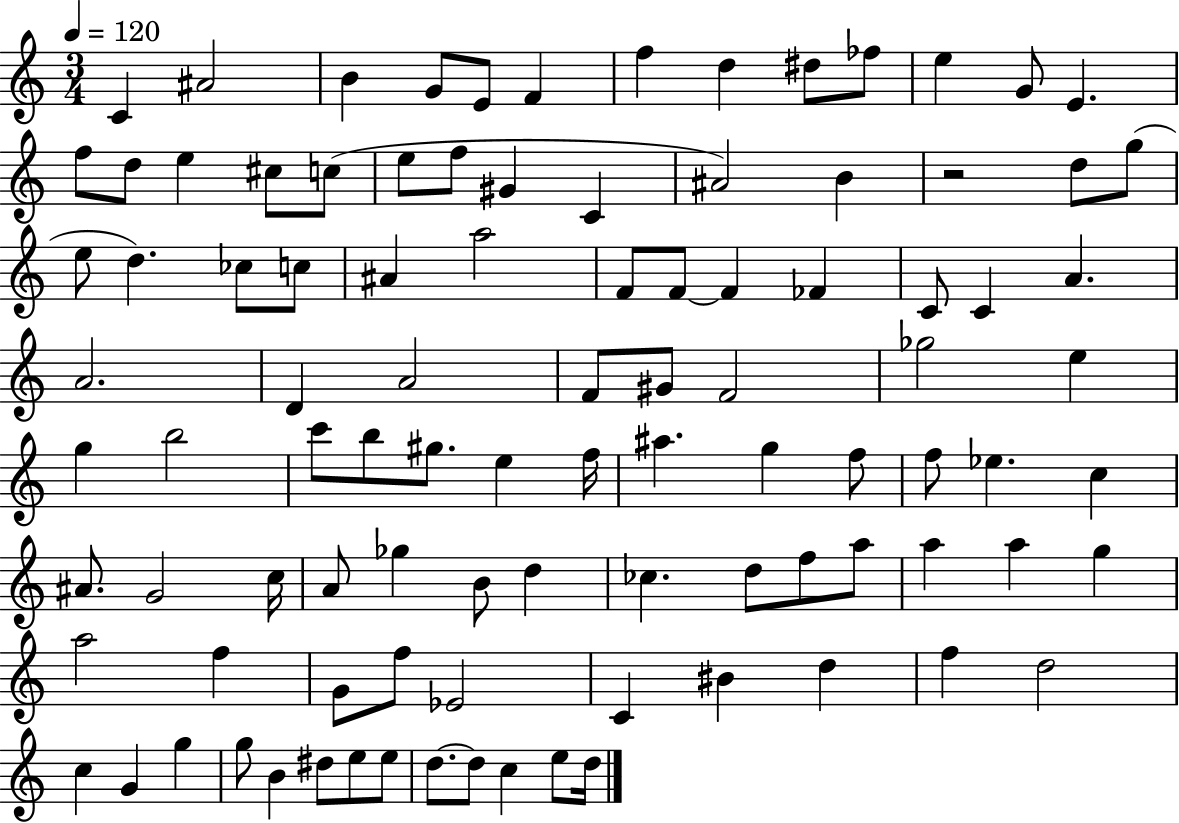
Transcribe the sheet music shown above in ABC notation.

X:1
T:
M:3/4
L:1/8
Q:1/4=120
K:C
C2 ^A4 | B2 G E F2 | f2 d2 ^d _f | e2 G E3 |
f d e2 ^c (=c | e f ^G2 C2 | ^A4) B2 | z4 d (g |
e d3) _c =c | ^A2 =a4 | F F- F2 _F2 | C C2 A3 |
A6 | D2 A4 | F ^G F4 | _g4 e2 |
g2 b4 | c' b ^g3/2 e2 f/2 | ^a3 g2 f | f _e3 c2 |
^A3/2 G4 c/2 | A _g2 B d2 | _c3 d f a | a2 a2 g2 |
a4 f2 | G f _E4 | C2 ^B2 d2 | f2 d4 |
c2 G2 g2 | g B2 ^d e e | d3/2- d c2 e d/2 |]